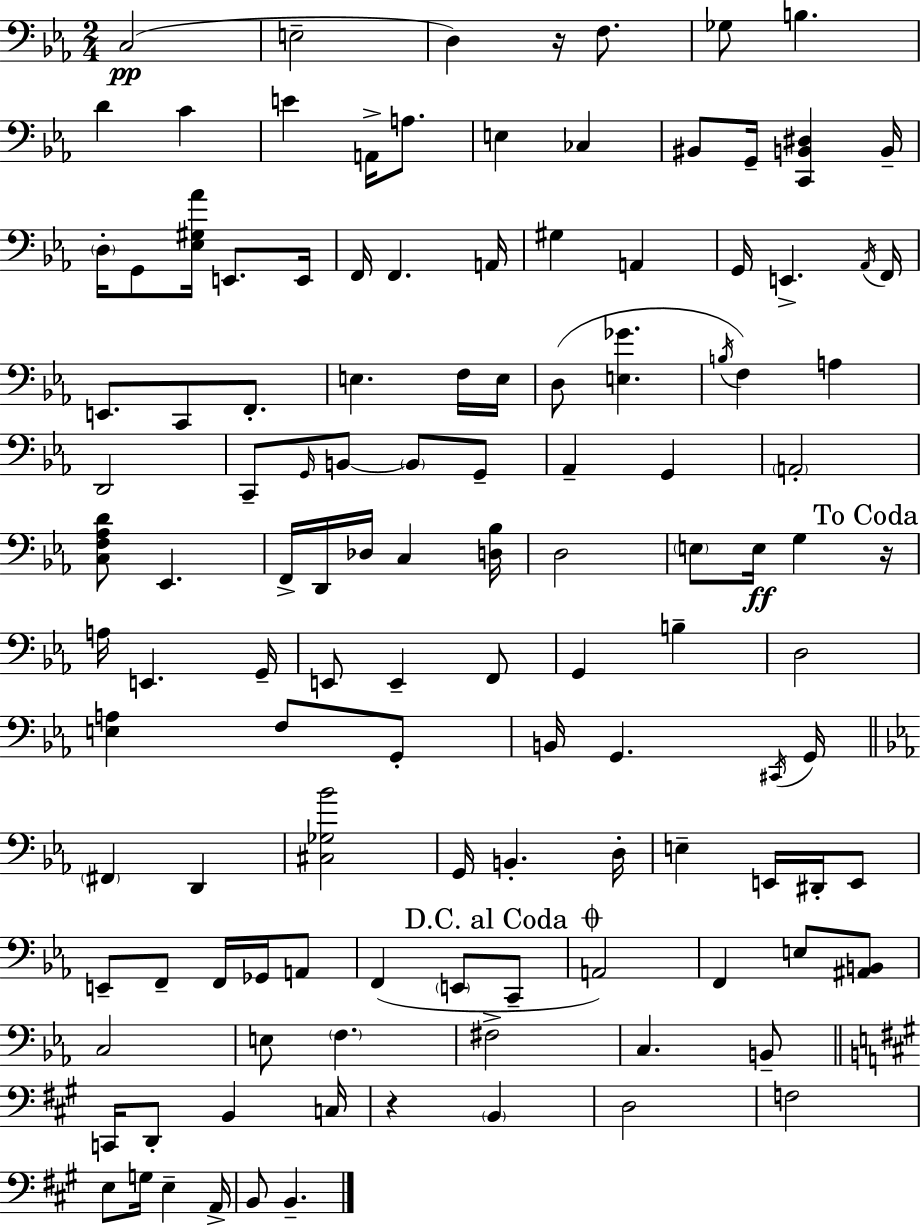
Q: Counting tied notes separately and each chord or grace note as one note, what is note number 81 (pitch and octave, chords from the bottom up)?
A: [C#3,Gb3,Bb4]